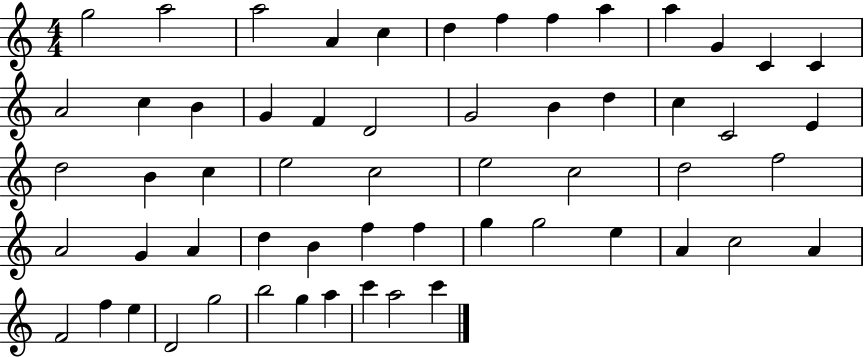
X:1
T:
M:4/4
L:1/8
K:C
g4 a4 | a4 A2 c2 | d2 f2 f2 a2 | a2 G2 C2 C2 |
A4 c2 B2 | G2 F2 D4 | G4 B2 d2 | c2 C4 E2 |
d4 B2 c2 | e4 c4 | e4 c4 | d4 f4 |
A4 G2 A2 | d2 B2 f2 f2 | g2 g4 e2 | A2 c4 A2 |
F4 f2 e2 | D4 g4 | b4 g2 a2 | c'2 a4 c'2 |]